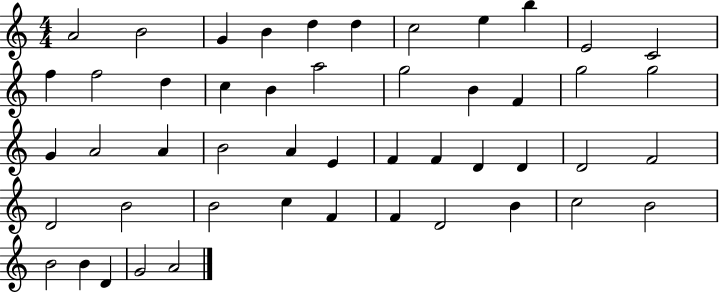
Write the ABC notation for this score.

X:1
T:
M:4/4
L:1/8
K:C
A4 B4 | G2 B2 d2 d2 | c4 e2 b2 | E4 C4 |
f2 f4 d2 | c2 B2 a4 | g4 B2 F2 | g4 g4 |
G2 A4 A2 | B4 A2 E2 | F2 F2 D2 D2 | D4 F4 |
D4 B4 | B4 c2 F2 | F2 D4 B2 | c4 B4 |
B4 B2 D2 | G4 A4 |]